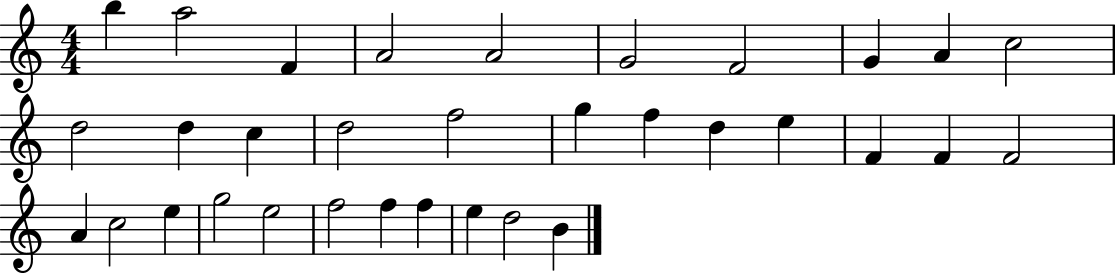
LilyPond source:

{
  \clef treble
  \numericTimeSignature
  \time 4/4
  \key c \major
  b''4 a''2 f'4 | a'2 a'2 | g'2 f'2 | g'4 a'4 c''2 | \break d''2 d''4 c''4 | d''2 f''2 | g''4 f''4 d''4 e''4 | f'4 f'4 f'2 | \break a'4 c''2 e''4 | g''2 e''2 | f''2 f''4 f''4 | e''4 d''2 b'4 | \break \bar "|."
}